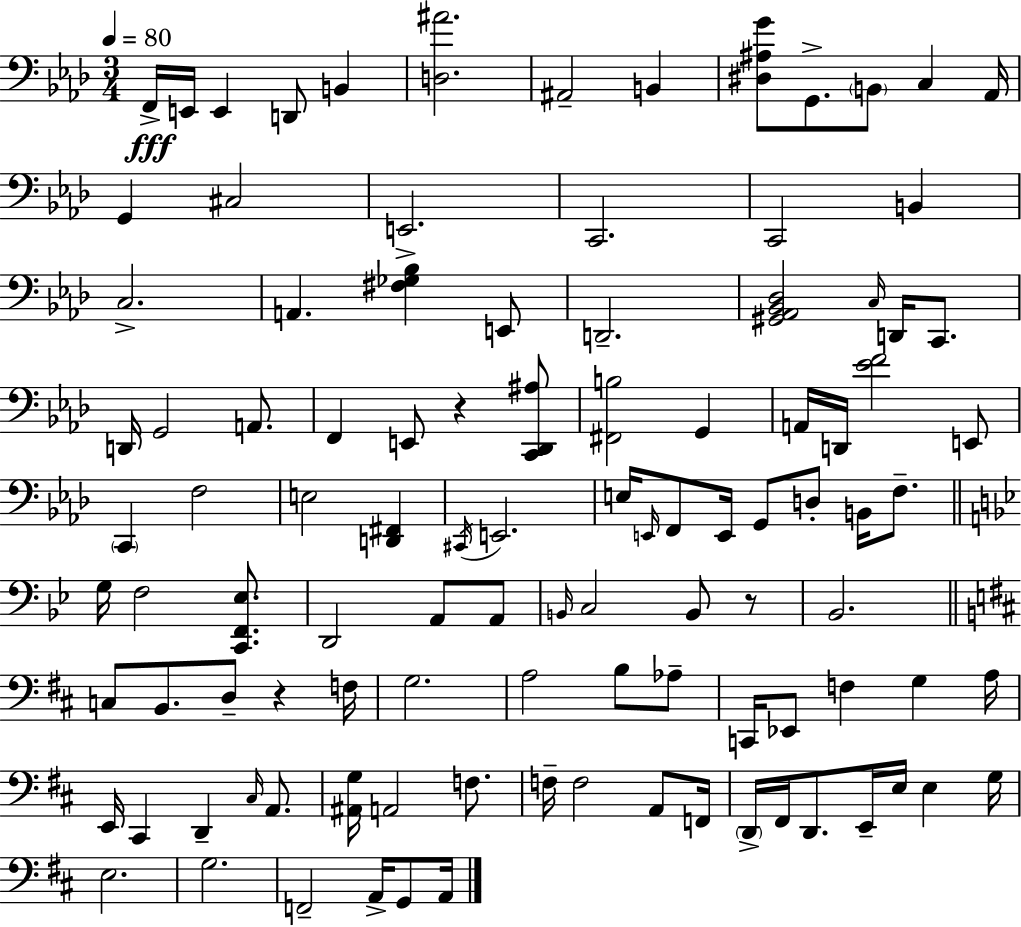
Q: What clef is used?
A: bass